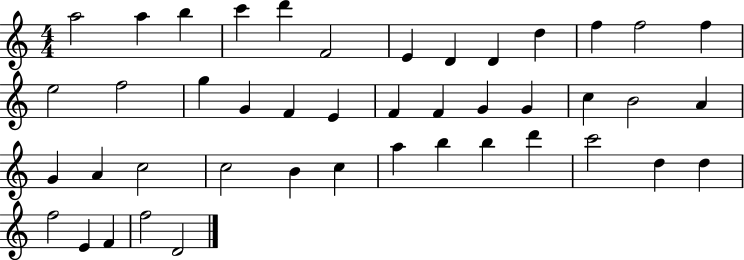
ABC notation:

X:1
T:
M:4/4
L:1/8
K:C
a4 a2 b2 | c'2 d'2 F4 | E2 D2 D2 d2 | f2 f4 f2 |
e4 f4 | g2 G2 F2 E2 | F2 F2 G2 G2 | c2 B4 A2 |
G2 A2 c4 | c4 B2 c2 | a2 b2 b2 d'2 | c'4 d2 d2 |
f4 E2 F2 | f4 D4 |]